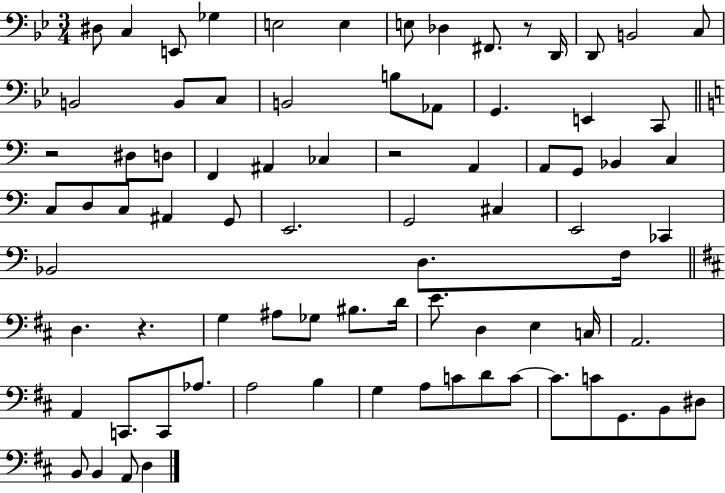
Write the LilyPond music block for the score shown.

{
  \clef bass
  \numericTimeSignature
  \time 3/4
  \key bes \major
  dis8 c4 e,8 ges4 | e2 e4 | e8 des4 fis,8. r8 d,16 | d,8 b,2 c8 | \break b,2 b,8 c8 | b,2 b8 aes,8 | g,4. e,4 c,8 | \bar "||" \break \key c \major r2 dis8 d8 | f,4 ais,4 ces4 | r2 a,4 | a,8 g,8 bes,4 c4 | \break c8 d8 c8 ais,4 g,8 | e,2. | g,2 cis4 | e,2 ces,4 | \break bes,2 d8. f16 | \bar "||" \break \key d \major d4. r4. | g4 ais8 ges8 bis8. d'16 | e'8. d4 e4 c16 | a,2. | \break a,4 c,8. c,8 aes8. | a2 b4 | g4 a8 c'8 d'8 c'8~ | c'8. c'8 g,8. b,8 dis8 | \break b,8 b,4 a,8 d4 | \bar "|."
}